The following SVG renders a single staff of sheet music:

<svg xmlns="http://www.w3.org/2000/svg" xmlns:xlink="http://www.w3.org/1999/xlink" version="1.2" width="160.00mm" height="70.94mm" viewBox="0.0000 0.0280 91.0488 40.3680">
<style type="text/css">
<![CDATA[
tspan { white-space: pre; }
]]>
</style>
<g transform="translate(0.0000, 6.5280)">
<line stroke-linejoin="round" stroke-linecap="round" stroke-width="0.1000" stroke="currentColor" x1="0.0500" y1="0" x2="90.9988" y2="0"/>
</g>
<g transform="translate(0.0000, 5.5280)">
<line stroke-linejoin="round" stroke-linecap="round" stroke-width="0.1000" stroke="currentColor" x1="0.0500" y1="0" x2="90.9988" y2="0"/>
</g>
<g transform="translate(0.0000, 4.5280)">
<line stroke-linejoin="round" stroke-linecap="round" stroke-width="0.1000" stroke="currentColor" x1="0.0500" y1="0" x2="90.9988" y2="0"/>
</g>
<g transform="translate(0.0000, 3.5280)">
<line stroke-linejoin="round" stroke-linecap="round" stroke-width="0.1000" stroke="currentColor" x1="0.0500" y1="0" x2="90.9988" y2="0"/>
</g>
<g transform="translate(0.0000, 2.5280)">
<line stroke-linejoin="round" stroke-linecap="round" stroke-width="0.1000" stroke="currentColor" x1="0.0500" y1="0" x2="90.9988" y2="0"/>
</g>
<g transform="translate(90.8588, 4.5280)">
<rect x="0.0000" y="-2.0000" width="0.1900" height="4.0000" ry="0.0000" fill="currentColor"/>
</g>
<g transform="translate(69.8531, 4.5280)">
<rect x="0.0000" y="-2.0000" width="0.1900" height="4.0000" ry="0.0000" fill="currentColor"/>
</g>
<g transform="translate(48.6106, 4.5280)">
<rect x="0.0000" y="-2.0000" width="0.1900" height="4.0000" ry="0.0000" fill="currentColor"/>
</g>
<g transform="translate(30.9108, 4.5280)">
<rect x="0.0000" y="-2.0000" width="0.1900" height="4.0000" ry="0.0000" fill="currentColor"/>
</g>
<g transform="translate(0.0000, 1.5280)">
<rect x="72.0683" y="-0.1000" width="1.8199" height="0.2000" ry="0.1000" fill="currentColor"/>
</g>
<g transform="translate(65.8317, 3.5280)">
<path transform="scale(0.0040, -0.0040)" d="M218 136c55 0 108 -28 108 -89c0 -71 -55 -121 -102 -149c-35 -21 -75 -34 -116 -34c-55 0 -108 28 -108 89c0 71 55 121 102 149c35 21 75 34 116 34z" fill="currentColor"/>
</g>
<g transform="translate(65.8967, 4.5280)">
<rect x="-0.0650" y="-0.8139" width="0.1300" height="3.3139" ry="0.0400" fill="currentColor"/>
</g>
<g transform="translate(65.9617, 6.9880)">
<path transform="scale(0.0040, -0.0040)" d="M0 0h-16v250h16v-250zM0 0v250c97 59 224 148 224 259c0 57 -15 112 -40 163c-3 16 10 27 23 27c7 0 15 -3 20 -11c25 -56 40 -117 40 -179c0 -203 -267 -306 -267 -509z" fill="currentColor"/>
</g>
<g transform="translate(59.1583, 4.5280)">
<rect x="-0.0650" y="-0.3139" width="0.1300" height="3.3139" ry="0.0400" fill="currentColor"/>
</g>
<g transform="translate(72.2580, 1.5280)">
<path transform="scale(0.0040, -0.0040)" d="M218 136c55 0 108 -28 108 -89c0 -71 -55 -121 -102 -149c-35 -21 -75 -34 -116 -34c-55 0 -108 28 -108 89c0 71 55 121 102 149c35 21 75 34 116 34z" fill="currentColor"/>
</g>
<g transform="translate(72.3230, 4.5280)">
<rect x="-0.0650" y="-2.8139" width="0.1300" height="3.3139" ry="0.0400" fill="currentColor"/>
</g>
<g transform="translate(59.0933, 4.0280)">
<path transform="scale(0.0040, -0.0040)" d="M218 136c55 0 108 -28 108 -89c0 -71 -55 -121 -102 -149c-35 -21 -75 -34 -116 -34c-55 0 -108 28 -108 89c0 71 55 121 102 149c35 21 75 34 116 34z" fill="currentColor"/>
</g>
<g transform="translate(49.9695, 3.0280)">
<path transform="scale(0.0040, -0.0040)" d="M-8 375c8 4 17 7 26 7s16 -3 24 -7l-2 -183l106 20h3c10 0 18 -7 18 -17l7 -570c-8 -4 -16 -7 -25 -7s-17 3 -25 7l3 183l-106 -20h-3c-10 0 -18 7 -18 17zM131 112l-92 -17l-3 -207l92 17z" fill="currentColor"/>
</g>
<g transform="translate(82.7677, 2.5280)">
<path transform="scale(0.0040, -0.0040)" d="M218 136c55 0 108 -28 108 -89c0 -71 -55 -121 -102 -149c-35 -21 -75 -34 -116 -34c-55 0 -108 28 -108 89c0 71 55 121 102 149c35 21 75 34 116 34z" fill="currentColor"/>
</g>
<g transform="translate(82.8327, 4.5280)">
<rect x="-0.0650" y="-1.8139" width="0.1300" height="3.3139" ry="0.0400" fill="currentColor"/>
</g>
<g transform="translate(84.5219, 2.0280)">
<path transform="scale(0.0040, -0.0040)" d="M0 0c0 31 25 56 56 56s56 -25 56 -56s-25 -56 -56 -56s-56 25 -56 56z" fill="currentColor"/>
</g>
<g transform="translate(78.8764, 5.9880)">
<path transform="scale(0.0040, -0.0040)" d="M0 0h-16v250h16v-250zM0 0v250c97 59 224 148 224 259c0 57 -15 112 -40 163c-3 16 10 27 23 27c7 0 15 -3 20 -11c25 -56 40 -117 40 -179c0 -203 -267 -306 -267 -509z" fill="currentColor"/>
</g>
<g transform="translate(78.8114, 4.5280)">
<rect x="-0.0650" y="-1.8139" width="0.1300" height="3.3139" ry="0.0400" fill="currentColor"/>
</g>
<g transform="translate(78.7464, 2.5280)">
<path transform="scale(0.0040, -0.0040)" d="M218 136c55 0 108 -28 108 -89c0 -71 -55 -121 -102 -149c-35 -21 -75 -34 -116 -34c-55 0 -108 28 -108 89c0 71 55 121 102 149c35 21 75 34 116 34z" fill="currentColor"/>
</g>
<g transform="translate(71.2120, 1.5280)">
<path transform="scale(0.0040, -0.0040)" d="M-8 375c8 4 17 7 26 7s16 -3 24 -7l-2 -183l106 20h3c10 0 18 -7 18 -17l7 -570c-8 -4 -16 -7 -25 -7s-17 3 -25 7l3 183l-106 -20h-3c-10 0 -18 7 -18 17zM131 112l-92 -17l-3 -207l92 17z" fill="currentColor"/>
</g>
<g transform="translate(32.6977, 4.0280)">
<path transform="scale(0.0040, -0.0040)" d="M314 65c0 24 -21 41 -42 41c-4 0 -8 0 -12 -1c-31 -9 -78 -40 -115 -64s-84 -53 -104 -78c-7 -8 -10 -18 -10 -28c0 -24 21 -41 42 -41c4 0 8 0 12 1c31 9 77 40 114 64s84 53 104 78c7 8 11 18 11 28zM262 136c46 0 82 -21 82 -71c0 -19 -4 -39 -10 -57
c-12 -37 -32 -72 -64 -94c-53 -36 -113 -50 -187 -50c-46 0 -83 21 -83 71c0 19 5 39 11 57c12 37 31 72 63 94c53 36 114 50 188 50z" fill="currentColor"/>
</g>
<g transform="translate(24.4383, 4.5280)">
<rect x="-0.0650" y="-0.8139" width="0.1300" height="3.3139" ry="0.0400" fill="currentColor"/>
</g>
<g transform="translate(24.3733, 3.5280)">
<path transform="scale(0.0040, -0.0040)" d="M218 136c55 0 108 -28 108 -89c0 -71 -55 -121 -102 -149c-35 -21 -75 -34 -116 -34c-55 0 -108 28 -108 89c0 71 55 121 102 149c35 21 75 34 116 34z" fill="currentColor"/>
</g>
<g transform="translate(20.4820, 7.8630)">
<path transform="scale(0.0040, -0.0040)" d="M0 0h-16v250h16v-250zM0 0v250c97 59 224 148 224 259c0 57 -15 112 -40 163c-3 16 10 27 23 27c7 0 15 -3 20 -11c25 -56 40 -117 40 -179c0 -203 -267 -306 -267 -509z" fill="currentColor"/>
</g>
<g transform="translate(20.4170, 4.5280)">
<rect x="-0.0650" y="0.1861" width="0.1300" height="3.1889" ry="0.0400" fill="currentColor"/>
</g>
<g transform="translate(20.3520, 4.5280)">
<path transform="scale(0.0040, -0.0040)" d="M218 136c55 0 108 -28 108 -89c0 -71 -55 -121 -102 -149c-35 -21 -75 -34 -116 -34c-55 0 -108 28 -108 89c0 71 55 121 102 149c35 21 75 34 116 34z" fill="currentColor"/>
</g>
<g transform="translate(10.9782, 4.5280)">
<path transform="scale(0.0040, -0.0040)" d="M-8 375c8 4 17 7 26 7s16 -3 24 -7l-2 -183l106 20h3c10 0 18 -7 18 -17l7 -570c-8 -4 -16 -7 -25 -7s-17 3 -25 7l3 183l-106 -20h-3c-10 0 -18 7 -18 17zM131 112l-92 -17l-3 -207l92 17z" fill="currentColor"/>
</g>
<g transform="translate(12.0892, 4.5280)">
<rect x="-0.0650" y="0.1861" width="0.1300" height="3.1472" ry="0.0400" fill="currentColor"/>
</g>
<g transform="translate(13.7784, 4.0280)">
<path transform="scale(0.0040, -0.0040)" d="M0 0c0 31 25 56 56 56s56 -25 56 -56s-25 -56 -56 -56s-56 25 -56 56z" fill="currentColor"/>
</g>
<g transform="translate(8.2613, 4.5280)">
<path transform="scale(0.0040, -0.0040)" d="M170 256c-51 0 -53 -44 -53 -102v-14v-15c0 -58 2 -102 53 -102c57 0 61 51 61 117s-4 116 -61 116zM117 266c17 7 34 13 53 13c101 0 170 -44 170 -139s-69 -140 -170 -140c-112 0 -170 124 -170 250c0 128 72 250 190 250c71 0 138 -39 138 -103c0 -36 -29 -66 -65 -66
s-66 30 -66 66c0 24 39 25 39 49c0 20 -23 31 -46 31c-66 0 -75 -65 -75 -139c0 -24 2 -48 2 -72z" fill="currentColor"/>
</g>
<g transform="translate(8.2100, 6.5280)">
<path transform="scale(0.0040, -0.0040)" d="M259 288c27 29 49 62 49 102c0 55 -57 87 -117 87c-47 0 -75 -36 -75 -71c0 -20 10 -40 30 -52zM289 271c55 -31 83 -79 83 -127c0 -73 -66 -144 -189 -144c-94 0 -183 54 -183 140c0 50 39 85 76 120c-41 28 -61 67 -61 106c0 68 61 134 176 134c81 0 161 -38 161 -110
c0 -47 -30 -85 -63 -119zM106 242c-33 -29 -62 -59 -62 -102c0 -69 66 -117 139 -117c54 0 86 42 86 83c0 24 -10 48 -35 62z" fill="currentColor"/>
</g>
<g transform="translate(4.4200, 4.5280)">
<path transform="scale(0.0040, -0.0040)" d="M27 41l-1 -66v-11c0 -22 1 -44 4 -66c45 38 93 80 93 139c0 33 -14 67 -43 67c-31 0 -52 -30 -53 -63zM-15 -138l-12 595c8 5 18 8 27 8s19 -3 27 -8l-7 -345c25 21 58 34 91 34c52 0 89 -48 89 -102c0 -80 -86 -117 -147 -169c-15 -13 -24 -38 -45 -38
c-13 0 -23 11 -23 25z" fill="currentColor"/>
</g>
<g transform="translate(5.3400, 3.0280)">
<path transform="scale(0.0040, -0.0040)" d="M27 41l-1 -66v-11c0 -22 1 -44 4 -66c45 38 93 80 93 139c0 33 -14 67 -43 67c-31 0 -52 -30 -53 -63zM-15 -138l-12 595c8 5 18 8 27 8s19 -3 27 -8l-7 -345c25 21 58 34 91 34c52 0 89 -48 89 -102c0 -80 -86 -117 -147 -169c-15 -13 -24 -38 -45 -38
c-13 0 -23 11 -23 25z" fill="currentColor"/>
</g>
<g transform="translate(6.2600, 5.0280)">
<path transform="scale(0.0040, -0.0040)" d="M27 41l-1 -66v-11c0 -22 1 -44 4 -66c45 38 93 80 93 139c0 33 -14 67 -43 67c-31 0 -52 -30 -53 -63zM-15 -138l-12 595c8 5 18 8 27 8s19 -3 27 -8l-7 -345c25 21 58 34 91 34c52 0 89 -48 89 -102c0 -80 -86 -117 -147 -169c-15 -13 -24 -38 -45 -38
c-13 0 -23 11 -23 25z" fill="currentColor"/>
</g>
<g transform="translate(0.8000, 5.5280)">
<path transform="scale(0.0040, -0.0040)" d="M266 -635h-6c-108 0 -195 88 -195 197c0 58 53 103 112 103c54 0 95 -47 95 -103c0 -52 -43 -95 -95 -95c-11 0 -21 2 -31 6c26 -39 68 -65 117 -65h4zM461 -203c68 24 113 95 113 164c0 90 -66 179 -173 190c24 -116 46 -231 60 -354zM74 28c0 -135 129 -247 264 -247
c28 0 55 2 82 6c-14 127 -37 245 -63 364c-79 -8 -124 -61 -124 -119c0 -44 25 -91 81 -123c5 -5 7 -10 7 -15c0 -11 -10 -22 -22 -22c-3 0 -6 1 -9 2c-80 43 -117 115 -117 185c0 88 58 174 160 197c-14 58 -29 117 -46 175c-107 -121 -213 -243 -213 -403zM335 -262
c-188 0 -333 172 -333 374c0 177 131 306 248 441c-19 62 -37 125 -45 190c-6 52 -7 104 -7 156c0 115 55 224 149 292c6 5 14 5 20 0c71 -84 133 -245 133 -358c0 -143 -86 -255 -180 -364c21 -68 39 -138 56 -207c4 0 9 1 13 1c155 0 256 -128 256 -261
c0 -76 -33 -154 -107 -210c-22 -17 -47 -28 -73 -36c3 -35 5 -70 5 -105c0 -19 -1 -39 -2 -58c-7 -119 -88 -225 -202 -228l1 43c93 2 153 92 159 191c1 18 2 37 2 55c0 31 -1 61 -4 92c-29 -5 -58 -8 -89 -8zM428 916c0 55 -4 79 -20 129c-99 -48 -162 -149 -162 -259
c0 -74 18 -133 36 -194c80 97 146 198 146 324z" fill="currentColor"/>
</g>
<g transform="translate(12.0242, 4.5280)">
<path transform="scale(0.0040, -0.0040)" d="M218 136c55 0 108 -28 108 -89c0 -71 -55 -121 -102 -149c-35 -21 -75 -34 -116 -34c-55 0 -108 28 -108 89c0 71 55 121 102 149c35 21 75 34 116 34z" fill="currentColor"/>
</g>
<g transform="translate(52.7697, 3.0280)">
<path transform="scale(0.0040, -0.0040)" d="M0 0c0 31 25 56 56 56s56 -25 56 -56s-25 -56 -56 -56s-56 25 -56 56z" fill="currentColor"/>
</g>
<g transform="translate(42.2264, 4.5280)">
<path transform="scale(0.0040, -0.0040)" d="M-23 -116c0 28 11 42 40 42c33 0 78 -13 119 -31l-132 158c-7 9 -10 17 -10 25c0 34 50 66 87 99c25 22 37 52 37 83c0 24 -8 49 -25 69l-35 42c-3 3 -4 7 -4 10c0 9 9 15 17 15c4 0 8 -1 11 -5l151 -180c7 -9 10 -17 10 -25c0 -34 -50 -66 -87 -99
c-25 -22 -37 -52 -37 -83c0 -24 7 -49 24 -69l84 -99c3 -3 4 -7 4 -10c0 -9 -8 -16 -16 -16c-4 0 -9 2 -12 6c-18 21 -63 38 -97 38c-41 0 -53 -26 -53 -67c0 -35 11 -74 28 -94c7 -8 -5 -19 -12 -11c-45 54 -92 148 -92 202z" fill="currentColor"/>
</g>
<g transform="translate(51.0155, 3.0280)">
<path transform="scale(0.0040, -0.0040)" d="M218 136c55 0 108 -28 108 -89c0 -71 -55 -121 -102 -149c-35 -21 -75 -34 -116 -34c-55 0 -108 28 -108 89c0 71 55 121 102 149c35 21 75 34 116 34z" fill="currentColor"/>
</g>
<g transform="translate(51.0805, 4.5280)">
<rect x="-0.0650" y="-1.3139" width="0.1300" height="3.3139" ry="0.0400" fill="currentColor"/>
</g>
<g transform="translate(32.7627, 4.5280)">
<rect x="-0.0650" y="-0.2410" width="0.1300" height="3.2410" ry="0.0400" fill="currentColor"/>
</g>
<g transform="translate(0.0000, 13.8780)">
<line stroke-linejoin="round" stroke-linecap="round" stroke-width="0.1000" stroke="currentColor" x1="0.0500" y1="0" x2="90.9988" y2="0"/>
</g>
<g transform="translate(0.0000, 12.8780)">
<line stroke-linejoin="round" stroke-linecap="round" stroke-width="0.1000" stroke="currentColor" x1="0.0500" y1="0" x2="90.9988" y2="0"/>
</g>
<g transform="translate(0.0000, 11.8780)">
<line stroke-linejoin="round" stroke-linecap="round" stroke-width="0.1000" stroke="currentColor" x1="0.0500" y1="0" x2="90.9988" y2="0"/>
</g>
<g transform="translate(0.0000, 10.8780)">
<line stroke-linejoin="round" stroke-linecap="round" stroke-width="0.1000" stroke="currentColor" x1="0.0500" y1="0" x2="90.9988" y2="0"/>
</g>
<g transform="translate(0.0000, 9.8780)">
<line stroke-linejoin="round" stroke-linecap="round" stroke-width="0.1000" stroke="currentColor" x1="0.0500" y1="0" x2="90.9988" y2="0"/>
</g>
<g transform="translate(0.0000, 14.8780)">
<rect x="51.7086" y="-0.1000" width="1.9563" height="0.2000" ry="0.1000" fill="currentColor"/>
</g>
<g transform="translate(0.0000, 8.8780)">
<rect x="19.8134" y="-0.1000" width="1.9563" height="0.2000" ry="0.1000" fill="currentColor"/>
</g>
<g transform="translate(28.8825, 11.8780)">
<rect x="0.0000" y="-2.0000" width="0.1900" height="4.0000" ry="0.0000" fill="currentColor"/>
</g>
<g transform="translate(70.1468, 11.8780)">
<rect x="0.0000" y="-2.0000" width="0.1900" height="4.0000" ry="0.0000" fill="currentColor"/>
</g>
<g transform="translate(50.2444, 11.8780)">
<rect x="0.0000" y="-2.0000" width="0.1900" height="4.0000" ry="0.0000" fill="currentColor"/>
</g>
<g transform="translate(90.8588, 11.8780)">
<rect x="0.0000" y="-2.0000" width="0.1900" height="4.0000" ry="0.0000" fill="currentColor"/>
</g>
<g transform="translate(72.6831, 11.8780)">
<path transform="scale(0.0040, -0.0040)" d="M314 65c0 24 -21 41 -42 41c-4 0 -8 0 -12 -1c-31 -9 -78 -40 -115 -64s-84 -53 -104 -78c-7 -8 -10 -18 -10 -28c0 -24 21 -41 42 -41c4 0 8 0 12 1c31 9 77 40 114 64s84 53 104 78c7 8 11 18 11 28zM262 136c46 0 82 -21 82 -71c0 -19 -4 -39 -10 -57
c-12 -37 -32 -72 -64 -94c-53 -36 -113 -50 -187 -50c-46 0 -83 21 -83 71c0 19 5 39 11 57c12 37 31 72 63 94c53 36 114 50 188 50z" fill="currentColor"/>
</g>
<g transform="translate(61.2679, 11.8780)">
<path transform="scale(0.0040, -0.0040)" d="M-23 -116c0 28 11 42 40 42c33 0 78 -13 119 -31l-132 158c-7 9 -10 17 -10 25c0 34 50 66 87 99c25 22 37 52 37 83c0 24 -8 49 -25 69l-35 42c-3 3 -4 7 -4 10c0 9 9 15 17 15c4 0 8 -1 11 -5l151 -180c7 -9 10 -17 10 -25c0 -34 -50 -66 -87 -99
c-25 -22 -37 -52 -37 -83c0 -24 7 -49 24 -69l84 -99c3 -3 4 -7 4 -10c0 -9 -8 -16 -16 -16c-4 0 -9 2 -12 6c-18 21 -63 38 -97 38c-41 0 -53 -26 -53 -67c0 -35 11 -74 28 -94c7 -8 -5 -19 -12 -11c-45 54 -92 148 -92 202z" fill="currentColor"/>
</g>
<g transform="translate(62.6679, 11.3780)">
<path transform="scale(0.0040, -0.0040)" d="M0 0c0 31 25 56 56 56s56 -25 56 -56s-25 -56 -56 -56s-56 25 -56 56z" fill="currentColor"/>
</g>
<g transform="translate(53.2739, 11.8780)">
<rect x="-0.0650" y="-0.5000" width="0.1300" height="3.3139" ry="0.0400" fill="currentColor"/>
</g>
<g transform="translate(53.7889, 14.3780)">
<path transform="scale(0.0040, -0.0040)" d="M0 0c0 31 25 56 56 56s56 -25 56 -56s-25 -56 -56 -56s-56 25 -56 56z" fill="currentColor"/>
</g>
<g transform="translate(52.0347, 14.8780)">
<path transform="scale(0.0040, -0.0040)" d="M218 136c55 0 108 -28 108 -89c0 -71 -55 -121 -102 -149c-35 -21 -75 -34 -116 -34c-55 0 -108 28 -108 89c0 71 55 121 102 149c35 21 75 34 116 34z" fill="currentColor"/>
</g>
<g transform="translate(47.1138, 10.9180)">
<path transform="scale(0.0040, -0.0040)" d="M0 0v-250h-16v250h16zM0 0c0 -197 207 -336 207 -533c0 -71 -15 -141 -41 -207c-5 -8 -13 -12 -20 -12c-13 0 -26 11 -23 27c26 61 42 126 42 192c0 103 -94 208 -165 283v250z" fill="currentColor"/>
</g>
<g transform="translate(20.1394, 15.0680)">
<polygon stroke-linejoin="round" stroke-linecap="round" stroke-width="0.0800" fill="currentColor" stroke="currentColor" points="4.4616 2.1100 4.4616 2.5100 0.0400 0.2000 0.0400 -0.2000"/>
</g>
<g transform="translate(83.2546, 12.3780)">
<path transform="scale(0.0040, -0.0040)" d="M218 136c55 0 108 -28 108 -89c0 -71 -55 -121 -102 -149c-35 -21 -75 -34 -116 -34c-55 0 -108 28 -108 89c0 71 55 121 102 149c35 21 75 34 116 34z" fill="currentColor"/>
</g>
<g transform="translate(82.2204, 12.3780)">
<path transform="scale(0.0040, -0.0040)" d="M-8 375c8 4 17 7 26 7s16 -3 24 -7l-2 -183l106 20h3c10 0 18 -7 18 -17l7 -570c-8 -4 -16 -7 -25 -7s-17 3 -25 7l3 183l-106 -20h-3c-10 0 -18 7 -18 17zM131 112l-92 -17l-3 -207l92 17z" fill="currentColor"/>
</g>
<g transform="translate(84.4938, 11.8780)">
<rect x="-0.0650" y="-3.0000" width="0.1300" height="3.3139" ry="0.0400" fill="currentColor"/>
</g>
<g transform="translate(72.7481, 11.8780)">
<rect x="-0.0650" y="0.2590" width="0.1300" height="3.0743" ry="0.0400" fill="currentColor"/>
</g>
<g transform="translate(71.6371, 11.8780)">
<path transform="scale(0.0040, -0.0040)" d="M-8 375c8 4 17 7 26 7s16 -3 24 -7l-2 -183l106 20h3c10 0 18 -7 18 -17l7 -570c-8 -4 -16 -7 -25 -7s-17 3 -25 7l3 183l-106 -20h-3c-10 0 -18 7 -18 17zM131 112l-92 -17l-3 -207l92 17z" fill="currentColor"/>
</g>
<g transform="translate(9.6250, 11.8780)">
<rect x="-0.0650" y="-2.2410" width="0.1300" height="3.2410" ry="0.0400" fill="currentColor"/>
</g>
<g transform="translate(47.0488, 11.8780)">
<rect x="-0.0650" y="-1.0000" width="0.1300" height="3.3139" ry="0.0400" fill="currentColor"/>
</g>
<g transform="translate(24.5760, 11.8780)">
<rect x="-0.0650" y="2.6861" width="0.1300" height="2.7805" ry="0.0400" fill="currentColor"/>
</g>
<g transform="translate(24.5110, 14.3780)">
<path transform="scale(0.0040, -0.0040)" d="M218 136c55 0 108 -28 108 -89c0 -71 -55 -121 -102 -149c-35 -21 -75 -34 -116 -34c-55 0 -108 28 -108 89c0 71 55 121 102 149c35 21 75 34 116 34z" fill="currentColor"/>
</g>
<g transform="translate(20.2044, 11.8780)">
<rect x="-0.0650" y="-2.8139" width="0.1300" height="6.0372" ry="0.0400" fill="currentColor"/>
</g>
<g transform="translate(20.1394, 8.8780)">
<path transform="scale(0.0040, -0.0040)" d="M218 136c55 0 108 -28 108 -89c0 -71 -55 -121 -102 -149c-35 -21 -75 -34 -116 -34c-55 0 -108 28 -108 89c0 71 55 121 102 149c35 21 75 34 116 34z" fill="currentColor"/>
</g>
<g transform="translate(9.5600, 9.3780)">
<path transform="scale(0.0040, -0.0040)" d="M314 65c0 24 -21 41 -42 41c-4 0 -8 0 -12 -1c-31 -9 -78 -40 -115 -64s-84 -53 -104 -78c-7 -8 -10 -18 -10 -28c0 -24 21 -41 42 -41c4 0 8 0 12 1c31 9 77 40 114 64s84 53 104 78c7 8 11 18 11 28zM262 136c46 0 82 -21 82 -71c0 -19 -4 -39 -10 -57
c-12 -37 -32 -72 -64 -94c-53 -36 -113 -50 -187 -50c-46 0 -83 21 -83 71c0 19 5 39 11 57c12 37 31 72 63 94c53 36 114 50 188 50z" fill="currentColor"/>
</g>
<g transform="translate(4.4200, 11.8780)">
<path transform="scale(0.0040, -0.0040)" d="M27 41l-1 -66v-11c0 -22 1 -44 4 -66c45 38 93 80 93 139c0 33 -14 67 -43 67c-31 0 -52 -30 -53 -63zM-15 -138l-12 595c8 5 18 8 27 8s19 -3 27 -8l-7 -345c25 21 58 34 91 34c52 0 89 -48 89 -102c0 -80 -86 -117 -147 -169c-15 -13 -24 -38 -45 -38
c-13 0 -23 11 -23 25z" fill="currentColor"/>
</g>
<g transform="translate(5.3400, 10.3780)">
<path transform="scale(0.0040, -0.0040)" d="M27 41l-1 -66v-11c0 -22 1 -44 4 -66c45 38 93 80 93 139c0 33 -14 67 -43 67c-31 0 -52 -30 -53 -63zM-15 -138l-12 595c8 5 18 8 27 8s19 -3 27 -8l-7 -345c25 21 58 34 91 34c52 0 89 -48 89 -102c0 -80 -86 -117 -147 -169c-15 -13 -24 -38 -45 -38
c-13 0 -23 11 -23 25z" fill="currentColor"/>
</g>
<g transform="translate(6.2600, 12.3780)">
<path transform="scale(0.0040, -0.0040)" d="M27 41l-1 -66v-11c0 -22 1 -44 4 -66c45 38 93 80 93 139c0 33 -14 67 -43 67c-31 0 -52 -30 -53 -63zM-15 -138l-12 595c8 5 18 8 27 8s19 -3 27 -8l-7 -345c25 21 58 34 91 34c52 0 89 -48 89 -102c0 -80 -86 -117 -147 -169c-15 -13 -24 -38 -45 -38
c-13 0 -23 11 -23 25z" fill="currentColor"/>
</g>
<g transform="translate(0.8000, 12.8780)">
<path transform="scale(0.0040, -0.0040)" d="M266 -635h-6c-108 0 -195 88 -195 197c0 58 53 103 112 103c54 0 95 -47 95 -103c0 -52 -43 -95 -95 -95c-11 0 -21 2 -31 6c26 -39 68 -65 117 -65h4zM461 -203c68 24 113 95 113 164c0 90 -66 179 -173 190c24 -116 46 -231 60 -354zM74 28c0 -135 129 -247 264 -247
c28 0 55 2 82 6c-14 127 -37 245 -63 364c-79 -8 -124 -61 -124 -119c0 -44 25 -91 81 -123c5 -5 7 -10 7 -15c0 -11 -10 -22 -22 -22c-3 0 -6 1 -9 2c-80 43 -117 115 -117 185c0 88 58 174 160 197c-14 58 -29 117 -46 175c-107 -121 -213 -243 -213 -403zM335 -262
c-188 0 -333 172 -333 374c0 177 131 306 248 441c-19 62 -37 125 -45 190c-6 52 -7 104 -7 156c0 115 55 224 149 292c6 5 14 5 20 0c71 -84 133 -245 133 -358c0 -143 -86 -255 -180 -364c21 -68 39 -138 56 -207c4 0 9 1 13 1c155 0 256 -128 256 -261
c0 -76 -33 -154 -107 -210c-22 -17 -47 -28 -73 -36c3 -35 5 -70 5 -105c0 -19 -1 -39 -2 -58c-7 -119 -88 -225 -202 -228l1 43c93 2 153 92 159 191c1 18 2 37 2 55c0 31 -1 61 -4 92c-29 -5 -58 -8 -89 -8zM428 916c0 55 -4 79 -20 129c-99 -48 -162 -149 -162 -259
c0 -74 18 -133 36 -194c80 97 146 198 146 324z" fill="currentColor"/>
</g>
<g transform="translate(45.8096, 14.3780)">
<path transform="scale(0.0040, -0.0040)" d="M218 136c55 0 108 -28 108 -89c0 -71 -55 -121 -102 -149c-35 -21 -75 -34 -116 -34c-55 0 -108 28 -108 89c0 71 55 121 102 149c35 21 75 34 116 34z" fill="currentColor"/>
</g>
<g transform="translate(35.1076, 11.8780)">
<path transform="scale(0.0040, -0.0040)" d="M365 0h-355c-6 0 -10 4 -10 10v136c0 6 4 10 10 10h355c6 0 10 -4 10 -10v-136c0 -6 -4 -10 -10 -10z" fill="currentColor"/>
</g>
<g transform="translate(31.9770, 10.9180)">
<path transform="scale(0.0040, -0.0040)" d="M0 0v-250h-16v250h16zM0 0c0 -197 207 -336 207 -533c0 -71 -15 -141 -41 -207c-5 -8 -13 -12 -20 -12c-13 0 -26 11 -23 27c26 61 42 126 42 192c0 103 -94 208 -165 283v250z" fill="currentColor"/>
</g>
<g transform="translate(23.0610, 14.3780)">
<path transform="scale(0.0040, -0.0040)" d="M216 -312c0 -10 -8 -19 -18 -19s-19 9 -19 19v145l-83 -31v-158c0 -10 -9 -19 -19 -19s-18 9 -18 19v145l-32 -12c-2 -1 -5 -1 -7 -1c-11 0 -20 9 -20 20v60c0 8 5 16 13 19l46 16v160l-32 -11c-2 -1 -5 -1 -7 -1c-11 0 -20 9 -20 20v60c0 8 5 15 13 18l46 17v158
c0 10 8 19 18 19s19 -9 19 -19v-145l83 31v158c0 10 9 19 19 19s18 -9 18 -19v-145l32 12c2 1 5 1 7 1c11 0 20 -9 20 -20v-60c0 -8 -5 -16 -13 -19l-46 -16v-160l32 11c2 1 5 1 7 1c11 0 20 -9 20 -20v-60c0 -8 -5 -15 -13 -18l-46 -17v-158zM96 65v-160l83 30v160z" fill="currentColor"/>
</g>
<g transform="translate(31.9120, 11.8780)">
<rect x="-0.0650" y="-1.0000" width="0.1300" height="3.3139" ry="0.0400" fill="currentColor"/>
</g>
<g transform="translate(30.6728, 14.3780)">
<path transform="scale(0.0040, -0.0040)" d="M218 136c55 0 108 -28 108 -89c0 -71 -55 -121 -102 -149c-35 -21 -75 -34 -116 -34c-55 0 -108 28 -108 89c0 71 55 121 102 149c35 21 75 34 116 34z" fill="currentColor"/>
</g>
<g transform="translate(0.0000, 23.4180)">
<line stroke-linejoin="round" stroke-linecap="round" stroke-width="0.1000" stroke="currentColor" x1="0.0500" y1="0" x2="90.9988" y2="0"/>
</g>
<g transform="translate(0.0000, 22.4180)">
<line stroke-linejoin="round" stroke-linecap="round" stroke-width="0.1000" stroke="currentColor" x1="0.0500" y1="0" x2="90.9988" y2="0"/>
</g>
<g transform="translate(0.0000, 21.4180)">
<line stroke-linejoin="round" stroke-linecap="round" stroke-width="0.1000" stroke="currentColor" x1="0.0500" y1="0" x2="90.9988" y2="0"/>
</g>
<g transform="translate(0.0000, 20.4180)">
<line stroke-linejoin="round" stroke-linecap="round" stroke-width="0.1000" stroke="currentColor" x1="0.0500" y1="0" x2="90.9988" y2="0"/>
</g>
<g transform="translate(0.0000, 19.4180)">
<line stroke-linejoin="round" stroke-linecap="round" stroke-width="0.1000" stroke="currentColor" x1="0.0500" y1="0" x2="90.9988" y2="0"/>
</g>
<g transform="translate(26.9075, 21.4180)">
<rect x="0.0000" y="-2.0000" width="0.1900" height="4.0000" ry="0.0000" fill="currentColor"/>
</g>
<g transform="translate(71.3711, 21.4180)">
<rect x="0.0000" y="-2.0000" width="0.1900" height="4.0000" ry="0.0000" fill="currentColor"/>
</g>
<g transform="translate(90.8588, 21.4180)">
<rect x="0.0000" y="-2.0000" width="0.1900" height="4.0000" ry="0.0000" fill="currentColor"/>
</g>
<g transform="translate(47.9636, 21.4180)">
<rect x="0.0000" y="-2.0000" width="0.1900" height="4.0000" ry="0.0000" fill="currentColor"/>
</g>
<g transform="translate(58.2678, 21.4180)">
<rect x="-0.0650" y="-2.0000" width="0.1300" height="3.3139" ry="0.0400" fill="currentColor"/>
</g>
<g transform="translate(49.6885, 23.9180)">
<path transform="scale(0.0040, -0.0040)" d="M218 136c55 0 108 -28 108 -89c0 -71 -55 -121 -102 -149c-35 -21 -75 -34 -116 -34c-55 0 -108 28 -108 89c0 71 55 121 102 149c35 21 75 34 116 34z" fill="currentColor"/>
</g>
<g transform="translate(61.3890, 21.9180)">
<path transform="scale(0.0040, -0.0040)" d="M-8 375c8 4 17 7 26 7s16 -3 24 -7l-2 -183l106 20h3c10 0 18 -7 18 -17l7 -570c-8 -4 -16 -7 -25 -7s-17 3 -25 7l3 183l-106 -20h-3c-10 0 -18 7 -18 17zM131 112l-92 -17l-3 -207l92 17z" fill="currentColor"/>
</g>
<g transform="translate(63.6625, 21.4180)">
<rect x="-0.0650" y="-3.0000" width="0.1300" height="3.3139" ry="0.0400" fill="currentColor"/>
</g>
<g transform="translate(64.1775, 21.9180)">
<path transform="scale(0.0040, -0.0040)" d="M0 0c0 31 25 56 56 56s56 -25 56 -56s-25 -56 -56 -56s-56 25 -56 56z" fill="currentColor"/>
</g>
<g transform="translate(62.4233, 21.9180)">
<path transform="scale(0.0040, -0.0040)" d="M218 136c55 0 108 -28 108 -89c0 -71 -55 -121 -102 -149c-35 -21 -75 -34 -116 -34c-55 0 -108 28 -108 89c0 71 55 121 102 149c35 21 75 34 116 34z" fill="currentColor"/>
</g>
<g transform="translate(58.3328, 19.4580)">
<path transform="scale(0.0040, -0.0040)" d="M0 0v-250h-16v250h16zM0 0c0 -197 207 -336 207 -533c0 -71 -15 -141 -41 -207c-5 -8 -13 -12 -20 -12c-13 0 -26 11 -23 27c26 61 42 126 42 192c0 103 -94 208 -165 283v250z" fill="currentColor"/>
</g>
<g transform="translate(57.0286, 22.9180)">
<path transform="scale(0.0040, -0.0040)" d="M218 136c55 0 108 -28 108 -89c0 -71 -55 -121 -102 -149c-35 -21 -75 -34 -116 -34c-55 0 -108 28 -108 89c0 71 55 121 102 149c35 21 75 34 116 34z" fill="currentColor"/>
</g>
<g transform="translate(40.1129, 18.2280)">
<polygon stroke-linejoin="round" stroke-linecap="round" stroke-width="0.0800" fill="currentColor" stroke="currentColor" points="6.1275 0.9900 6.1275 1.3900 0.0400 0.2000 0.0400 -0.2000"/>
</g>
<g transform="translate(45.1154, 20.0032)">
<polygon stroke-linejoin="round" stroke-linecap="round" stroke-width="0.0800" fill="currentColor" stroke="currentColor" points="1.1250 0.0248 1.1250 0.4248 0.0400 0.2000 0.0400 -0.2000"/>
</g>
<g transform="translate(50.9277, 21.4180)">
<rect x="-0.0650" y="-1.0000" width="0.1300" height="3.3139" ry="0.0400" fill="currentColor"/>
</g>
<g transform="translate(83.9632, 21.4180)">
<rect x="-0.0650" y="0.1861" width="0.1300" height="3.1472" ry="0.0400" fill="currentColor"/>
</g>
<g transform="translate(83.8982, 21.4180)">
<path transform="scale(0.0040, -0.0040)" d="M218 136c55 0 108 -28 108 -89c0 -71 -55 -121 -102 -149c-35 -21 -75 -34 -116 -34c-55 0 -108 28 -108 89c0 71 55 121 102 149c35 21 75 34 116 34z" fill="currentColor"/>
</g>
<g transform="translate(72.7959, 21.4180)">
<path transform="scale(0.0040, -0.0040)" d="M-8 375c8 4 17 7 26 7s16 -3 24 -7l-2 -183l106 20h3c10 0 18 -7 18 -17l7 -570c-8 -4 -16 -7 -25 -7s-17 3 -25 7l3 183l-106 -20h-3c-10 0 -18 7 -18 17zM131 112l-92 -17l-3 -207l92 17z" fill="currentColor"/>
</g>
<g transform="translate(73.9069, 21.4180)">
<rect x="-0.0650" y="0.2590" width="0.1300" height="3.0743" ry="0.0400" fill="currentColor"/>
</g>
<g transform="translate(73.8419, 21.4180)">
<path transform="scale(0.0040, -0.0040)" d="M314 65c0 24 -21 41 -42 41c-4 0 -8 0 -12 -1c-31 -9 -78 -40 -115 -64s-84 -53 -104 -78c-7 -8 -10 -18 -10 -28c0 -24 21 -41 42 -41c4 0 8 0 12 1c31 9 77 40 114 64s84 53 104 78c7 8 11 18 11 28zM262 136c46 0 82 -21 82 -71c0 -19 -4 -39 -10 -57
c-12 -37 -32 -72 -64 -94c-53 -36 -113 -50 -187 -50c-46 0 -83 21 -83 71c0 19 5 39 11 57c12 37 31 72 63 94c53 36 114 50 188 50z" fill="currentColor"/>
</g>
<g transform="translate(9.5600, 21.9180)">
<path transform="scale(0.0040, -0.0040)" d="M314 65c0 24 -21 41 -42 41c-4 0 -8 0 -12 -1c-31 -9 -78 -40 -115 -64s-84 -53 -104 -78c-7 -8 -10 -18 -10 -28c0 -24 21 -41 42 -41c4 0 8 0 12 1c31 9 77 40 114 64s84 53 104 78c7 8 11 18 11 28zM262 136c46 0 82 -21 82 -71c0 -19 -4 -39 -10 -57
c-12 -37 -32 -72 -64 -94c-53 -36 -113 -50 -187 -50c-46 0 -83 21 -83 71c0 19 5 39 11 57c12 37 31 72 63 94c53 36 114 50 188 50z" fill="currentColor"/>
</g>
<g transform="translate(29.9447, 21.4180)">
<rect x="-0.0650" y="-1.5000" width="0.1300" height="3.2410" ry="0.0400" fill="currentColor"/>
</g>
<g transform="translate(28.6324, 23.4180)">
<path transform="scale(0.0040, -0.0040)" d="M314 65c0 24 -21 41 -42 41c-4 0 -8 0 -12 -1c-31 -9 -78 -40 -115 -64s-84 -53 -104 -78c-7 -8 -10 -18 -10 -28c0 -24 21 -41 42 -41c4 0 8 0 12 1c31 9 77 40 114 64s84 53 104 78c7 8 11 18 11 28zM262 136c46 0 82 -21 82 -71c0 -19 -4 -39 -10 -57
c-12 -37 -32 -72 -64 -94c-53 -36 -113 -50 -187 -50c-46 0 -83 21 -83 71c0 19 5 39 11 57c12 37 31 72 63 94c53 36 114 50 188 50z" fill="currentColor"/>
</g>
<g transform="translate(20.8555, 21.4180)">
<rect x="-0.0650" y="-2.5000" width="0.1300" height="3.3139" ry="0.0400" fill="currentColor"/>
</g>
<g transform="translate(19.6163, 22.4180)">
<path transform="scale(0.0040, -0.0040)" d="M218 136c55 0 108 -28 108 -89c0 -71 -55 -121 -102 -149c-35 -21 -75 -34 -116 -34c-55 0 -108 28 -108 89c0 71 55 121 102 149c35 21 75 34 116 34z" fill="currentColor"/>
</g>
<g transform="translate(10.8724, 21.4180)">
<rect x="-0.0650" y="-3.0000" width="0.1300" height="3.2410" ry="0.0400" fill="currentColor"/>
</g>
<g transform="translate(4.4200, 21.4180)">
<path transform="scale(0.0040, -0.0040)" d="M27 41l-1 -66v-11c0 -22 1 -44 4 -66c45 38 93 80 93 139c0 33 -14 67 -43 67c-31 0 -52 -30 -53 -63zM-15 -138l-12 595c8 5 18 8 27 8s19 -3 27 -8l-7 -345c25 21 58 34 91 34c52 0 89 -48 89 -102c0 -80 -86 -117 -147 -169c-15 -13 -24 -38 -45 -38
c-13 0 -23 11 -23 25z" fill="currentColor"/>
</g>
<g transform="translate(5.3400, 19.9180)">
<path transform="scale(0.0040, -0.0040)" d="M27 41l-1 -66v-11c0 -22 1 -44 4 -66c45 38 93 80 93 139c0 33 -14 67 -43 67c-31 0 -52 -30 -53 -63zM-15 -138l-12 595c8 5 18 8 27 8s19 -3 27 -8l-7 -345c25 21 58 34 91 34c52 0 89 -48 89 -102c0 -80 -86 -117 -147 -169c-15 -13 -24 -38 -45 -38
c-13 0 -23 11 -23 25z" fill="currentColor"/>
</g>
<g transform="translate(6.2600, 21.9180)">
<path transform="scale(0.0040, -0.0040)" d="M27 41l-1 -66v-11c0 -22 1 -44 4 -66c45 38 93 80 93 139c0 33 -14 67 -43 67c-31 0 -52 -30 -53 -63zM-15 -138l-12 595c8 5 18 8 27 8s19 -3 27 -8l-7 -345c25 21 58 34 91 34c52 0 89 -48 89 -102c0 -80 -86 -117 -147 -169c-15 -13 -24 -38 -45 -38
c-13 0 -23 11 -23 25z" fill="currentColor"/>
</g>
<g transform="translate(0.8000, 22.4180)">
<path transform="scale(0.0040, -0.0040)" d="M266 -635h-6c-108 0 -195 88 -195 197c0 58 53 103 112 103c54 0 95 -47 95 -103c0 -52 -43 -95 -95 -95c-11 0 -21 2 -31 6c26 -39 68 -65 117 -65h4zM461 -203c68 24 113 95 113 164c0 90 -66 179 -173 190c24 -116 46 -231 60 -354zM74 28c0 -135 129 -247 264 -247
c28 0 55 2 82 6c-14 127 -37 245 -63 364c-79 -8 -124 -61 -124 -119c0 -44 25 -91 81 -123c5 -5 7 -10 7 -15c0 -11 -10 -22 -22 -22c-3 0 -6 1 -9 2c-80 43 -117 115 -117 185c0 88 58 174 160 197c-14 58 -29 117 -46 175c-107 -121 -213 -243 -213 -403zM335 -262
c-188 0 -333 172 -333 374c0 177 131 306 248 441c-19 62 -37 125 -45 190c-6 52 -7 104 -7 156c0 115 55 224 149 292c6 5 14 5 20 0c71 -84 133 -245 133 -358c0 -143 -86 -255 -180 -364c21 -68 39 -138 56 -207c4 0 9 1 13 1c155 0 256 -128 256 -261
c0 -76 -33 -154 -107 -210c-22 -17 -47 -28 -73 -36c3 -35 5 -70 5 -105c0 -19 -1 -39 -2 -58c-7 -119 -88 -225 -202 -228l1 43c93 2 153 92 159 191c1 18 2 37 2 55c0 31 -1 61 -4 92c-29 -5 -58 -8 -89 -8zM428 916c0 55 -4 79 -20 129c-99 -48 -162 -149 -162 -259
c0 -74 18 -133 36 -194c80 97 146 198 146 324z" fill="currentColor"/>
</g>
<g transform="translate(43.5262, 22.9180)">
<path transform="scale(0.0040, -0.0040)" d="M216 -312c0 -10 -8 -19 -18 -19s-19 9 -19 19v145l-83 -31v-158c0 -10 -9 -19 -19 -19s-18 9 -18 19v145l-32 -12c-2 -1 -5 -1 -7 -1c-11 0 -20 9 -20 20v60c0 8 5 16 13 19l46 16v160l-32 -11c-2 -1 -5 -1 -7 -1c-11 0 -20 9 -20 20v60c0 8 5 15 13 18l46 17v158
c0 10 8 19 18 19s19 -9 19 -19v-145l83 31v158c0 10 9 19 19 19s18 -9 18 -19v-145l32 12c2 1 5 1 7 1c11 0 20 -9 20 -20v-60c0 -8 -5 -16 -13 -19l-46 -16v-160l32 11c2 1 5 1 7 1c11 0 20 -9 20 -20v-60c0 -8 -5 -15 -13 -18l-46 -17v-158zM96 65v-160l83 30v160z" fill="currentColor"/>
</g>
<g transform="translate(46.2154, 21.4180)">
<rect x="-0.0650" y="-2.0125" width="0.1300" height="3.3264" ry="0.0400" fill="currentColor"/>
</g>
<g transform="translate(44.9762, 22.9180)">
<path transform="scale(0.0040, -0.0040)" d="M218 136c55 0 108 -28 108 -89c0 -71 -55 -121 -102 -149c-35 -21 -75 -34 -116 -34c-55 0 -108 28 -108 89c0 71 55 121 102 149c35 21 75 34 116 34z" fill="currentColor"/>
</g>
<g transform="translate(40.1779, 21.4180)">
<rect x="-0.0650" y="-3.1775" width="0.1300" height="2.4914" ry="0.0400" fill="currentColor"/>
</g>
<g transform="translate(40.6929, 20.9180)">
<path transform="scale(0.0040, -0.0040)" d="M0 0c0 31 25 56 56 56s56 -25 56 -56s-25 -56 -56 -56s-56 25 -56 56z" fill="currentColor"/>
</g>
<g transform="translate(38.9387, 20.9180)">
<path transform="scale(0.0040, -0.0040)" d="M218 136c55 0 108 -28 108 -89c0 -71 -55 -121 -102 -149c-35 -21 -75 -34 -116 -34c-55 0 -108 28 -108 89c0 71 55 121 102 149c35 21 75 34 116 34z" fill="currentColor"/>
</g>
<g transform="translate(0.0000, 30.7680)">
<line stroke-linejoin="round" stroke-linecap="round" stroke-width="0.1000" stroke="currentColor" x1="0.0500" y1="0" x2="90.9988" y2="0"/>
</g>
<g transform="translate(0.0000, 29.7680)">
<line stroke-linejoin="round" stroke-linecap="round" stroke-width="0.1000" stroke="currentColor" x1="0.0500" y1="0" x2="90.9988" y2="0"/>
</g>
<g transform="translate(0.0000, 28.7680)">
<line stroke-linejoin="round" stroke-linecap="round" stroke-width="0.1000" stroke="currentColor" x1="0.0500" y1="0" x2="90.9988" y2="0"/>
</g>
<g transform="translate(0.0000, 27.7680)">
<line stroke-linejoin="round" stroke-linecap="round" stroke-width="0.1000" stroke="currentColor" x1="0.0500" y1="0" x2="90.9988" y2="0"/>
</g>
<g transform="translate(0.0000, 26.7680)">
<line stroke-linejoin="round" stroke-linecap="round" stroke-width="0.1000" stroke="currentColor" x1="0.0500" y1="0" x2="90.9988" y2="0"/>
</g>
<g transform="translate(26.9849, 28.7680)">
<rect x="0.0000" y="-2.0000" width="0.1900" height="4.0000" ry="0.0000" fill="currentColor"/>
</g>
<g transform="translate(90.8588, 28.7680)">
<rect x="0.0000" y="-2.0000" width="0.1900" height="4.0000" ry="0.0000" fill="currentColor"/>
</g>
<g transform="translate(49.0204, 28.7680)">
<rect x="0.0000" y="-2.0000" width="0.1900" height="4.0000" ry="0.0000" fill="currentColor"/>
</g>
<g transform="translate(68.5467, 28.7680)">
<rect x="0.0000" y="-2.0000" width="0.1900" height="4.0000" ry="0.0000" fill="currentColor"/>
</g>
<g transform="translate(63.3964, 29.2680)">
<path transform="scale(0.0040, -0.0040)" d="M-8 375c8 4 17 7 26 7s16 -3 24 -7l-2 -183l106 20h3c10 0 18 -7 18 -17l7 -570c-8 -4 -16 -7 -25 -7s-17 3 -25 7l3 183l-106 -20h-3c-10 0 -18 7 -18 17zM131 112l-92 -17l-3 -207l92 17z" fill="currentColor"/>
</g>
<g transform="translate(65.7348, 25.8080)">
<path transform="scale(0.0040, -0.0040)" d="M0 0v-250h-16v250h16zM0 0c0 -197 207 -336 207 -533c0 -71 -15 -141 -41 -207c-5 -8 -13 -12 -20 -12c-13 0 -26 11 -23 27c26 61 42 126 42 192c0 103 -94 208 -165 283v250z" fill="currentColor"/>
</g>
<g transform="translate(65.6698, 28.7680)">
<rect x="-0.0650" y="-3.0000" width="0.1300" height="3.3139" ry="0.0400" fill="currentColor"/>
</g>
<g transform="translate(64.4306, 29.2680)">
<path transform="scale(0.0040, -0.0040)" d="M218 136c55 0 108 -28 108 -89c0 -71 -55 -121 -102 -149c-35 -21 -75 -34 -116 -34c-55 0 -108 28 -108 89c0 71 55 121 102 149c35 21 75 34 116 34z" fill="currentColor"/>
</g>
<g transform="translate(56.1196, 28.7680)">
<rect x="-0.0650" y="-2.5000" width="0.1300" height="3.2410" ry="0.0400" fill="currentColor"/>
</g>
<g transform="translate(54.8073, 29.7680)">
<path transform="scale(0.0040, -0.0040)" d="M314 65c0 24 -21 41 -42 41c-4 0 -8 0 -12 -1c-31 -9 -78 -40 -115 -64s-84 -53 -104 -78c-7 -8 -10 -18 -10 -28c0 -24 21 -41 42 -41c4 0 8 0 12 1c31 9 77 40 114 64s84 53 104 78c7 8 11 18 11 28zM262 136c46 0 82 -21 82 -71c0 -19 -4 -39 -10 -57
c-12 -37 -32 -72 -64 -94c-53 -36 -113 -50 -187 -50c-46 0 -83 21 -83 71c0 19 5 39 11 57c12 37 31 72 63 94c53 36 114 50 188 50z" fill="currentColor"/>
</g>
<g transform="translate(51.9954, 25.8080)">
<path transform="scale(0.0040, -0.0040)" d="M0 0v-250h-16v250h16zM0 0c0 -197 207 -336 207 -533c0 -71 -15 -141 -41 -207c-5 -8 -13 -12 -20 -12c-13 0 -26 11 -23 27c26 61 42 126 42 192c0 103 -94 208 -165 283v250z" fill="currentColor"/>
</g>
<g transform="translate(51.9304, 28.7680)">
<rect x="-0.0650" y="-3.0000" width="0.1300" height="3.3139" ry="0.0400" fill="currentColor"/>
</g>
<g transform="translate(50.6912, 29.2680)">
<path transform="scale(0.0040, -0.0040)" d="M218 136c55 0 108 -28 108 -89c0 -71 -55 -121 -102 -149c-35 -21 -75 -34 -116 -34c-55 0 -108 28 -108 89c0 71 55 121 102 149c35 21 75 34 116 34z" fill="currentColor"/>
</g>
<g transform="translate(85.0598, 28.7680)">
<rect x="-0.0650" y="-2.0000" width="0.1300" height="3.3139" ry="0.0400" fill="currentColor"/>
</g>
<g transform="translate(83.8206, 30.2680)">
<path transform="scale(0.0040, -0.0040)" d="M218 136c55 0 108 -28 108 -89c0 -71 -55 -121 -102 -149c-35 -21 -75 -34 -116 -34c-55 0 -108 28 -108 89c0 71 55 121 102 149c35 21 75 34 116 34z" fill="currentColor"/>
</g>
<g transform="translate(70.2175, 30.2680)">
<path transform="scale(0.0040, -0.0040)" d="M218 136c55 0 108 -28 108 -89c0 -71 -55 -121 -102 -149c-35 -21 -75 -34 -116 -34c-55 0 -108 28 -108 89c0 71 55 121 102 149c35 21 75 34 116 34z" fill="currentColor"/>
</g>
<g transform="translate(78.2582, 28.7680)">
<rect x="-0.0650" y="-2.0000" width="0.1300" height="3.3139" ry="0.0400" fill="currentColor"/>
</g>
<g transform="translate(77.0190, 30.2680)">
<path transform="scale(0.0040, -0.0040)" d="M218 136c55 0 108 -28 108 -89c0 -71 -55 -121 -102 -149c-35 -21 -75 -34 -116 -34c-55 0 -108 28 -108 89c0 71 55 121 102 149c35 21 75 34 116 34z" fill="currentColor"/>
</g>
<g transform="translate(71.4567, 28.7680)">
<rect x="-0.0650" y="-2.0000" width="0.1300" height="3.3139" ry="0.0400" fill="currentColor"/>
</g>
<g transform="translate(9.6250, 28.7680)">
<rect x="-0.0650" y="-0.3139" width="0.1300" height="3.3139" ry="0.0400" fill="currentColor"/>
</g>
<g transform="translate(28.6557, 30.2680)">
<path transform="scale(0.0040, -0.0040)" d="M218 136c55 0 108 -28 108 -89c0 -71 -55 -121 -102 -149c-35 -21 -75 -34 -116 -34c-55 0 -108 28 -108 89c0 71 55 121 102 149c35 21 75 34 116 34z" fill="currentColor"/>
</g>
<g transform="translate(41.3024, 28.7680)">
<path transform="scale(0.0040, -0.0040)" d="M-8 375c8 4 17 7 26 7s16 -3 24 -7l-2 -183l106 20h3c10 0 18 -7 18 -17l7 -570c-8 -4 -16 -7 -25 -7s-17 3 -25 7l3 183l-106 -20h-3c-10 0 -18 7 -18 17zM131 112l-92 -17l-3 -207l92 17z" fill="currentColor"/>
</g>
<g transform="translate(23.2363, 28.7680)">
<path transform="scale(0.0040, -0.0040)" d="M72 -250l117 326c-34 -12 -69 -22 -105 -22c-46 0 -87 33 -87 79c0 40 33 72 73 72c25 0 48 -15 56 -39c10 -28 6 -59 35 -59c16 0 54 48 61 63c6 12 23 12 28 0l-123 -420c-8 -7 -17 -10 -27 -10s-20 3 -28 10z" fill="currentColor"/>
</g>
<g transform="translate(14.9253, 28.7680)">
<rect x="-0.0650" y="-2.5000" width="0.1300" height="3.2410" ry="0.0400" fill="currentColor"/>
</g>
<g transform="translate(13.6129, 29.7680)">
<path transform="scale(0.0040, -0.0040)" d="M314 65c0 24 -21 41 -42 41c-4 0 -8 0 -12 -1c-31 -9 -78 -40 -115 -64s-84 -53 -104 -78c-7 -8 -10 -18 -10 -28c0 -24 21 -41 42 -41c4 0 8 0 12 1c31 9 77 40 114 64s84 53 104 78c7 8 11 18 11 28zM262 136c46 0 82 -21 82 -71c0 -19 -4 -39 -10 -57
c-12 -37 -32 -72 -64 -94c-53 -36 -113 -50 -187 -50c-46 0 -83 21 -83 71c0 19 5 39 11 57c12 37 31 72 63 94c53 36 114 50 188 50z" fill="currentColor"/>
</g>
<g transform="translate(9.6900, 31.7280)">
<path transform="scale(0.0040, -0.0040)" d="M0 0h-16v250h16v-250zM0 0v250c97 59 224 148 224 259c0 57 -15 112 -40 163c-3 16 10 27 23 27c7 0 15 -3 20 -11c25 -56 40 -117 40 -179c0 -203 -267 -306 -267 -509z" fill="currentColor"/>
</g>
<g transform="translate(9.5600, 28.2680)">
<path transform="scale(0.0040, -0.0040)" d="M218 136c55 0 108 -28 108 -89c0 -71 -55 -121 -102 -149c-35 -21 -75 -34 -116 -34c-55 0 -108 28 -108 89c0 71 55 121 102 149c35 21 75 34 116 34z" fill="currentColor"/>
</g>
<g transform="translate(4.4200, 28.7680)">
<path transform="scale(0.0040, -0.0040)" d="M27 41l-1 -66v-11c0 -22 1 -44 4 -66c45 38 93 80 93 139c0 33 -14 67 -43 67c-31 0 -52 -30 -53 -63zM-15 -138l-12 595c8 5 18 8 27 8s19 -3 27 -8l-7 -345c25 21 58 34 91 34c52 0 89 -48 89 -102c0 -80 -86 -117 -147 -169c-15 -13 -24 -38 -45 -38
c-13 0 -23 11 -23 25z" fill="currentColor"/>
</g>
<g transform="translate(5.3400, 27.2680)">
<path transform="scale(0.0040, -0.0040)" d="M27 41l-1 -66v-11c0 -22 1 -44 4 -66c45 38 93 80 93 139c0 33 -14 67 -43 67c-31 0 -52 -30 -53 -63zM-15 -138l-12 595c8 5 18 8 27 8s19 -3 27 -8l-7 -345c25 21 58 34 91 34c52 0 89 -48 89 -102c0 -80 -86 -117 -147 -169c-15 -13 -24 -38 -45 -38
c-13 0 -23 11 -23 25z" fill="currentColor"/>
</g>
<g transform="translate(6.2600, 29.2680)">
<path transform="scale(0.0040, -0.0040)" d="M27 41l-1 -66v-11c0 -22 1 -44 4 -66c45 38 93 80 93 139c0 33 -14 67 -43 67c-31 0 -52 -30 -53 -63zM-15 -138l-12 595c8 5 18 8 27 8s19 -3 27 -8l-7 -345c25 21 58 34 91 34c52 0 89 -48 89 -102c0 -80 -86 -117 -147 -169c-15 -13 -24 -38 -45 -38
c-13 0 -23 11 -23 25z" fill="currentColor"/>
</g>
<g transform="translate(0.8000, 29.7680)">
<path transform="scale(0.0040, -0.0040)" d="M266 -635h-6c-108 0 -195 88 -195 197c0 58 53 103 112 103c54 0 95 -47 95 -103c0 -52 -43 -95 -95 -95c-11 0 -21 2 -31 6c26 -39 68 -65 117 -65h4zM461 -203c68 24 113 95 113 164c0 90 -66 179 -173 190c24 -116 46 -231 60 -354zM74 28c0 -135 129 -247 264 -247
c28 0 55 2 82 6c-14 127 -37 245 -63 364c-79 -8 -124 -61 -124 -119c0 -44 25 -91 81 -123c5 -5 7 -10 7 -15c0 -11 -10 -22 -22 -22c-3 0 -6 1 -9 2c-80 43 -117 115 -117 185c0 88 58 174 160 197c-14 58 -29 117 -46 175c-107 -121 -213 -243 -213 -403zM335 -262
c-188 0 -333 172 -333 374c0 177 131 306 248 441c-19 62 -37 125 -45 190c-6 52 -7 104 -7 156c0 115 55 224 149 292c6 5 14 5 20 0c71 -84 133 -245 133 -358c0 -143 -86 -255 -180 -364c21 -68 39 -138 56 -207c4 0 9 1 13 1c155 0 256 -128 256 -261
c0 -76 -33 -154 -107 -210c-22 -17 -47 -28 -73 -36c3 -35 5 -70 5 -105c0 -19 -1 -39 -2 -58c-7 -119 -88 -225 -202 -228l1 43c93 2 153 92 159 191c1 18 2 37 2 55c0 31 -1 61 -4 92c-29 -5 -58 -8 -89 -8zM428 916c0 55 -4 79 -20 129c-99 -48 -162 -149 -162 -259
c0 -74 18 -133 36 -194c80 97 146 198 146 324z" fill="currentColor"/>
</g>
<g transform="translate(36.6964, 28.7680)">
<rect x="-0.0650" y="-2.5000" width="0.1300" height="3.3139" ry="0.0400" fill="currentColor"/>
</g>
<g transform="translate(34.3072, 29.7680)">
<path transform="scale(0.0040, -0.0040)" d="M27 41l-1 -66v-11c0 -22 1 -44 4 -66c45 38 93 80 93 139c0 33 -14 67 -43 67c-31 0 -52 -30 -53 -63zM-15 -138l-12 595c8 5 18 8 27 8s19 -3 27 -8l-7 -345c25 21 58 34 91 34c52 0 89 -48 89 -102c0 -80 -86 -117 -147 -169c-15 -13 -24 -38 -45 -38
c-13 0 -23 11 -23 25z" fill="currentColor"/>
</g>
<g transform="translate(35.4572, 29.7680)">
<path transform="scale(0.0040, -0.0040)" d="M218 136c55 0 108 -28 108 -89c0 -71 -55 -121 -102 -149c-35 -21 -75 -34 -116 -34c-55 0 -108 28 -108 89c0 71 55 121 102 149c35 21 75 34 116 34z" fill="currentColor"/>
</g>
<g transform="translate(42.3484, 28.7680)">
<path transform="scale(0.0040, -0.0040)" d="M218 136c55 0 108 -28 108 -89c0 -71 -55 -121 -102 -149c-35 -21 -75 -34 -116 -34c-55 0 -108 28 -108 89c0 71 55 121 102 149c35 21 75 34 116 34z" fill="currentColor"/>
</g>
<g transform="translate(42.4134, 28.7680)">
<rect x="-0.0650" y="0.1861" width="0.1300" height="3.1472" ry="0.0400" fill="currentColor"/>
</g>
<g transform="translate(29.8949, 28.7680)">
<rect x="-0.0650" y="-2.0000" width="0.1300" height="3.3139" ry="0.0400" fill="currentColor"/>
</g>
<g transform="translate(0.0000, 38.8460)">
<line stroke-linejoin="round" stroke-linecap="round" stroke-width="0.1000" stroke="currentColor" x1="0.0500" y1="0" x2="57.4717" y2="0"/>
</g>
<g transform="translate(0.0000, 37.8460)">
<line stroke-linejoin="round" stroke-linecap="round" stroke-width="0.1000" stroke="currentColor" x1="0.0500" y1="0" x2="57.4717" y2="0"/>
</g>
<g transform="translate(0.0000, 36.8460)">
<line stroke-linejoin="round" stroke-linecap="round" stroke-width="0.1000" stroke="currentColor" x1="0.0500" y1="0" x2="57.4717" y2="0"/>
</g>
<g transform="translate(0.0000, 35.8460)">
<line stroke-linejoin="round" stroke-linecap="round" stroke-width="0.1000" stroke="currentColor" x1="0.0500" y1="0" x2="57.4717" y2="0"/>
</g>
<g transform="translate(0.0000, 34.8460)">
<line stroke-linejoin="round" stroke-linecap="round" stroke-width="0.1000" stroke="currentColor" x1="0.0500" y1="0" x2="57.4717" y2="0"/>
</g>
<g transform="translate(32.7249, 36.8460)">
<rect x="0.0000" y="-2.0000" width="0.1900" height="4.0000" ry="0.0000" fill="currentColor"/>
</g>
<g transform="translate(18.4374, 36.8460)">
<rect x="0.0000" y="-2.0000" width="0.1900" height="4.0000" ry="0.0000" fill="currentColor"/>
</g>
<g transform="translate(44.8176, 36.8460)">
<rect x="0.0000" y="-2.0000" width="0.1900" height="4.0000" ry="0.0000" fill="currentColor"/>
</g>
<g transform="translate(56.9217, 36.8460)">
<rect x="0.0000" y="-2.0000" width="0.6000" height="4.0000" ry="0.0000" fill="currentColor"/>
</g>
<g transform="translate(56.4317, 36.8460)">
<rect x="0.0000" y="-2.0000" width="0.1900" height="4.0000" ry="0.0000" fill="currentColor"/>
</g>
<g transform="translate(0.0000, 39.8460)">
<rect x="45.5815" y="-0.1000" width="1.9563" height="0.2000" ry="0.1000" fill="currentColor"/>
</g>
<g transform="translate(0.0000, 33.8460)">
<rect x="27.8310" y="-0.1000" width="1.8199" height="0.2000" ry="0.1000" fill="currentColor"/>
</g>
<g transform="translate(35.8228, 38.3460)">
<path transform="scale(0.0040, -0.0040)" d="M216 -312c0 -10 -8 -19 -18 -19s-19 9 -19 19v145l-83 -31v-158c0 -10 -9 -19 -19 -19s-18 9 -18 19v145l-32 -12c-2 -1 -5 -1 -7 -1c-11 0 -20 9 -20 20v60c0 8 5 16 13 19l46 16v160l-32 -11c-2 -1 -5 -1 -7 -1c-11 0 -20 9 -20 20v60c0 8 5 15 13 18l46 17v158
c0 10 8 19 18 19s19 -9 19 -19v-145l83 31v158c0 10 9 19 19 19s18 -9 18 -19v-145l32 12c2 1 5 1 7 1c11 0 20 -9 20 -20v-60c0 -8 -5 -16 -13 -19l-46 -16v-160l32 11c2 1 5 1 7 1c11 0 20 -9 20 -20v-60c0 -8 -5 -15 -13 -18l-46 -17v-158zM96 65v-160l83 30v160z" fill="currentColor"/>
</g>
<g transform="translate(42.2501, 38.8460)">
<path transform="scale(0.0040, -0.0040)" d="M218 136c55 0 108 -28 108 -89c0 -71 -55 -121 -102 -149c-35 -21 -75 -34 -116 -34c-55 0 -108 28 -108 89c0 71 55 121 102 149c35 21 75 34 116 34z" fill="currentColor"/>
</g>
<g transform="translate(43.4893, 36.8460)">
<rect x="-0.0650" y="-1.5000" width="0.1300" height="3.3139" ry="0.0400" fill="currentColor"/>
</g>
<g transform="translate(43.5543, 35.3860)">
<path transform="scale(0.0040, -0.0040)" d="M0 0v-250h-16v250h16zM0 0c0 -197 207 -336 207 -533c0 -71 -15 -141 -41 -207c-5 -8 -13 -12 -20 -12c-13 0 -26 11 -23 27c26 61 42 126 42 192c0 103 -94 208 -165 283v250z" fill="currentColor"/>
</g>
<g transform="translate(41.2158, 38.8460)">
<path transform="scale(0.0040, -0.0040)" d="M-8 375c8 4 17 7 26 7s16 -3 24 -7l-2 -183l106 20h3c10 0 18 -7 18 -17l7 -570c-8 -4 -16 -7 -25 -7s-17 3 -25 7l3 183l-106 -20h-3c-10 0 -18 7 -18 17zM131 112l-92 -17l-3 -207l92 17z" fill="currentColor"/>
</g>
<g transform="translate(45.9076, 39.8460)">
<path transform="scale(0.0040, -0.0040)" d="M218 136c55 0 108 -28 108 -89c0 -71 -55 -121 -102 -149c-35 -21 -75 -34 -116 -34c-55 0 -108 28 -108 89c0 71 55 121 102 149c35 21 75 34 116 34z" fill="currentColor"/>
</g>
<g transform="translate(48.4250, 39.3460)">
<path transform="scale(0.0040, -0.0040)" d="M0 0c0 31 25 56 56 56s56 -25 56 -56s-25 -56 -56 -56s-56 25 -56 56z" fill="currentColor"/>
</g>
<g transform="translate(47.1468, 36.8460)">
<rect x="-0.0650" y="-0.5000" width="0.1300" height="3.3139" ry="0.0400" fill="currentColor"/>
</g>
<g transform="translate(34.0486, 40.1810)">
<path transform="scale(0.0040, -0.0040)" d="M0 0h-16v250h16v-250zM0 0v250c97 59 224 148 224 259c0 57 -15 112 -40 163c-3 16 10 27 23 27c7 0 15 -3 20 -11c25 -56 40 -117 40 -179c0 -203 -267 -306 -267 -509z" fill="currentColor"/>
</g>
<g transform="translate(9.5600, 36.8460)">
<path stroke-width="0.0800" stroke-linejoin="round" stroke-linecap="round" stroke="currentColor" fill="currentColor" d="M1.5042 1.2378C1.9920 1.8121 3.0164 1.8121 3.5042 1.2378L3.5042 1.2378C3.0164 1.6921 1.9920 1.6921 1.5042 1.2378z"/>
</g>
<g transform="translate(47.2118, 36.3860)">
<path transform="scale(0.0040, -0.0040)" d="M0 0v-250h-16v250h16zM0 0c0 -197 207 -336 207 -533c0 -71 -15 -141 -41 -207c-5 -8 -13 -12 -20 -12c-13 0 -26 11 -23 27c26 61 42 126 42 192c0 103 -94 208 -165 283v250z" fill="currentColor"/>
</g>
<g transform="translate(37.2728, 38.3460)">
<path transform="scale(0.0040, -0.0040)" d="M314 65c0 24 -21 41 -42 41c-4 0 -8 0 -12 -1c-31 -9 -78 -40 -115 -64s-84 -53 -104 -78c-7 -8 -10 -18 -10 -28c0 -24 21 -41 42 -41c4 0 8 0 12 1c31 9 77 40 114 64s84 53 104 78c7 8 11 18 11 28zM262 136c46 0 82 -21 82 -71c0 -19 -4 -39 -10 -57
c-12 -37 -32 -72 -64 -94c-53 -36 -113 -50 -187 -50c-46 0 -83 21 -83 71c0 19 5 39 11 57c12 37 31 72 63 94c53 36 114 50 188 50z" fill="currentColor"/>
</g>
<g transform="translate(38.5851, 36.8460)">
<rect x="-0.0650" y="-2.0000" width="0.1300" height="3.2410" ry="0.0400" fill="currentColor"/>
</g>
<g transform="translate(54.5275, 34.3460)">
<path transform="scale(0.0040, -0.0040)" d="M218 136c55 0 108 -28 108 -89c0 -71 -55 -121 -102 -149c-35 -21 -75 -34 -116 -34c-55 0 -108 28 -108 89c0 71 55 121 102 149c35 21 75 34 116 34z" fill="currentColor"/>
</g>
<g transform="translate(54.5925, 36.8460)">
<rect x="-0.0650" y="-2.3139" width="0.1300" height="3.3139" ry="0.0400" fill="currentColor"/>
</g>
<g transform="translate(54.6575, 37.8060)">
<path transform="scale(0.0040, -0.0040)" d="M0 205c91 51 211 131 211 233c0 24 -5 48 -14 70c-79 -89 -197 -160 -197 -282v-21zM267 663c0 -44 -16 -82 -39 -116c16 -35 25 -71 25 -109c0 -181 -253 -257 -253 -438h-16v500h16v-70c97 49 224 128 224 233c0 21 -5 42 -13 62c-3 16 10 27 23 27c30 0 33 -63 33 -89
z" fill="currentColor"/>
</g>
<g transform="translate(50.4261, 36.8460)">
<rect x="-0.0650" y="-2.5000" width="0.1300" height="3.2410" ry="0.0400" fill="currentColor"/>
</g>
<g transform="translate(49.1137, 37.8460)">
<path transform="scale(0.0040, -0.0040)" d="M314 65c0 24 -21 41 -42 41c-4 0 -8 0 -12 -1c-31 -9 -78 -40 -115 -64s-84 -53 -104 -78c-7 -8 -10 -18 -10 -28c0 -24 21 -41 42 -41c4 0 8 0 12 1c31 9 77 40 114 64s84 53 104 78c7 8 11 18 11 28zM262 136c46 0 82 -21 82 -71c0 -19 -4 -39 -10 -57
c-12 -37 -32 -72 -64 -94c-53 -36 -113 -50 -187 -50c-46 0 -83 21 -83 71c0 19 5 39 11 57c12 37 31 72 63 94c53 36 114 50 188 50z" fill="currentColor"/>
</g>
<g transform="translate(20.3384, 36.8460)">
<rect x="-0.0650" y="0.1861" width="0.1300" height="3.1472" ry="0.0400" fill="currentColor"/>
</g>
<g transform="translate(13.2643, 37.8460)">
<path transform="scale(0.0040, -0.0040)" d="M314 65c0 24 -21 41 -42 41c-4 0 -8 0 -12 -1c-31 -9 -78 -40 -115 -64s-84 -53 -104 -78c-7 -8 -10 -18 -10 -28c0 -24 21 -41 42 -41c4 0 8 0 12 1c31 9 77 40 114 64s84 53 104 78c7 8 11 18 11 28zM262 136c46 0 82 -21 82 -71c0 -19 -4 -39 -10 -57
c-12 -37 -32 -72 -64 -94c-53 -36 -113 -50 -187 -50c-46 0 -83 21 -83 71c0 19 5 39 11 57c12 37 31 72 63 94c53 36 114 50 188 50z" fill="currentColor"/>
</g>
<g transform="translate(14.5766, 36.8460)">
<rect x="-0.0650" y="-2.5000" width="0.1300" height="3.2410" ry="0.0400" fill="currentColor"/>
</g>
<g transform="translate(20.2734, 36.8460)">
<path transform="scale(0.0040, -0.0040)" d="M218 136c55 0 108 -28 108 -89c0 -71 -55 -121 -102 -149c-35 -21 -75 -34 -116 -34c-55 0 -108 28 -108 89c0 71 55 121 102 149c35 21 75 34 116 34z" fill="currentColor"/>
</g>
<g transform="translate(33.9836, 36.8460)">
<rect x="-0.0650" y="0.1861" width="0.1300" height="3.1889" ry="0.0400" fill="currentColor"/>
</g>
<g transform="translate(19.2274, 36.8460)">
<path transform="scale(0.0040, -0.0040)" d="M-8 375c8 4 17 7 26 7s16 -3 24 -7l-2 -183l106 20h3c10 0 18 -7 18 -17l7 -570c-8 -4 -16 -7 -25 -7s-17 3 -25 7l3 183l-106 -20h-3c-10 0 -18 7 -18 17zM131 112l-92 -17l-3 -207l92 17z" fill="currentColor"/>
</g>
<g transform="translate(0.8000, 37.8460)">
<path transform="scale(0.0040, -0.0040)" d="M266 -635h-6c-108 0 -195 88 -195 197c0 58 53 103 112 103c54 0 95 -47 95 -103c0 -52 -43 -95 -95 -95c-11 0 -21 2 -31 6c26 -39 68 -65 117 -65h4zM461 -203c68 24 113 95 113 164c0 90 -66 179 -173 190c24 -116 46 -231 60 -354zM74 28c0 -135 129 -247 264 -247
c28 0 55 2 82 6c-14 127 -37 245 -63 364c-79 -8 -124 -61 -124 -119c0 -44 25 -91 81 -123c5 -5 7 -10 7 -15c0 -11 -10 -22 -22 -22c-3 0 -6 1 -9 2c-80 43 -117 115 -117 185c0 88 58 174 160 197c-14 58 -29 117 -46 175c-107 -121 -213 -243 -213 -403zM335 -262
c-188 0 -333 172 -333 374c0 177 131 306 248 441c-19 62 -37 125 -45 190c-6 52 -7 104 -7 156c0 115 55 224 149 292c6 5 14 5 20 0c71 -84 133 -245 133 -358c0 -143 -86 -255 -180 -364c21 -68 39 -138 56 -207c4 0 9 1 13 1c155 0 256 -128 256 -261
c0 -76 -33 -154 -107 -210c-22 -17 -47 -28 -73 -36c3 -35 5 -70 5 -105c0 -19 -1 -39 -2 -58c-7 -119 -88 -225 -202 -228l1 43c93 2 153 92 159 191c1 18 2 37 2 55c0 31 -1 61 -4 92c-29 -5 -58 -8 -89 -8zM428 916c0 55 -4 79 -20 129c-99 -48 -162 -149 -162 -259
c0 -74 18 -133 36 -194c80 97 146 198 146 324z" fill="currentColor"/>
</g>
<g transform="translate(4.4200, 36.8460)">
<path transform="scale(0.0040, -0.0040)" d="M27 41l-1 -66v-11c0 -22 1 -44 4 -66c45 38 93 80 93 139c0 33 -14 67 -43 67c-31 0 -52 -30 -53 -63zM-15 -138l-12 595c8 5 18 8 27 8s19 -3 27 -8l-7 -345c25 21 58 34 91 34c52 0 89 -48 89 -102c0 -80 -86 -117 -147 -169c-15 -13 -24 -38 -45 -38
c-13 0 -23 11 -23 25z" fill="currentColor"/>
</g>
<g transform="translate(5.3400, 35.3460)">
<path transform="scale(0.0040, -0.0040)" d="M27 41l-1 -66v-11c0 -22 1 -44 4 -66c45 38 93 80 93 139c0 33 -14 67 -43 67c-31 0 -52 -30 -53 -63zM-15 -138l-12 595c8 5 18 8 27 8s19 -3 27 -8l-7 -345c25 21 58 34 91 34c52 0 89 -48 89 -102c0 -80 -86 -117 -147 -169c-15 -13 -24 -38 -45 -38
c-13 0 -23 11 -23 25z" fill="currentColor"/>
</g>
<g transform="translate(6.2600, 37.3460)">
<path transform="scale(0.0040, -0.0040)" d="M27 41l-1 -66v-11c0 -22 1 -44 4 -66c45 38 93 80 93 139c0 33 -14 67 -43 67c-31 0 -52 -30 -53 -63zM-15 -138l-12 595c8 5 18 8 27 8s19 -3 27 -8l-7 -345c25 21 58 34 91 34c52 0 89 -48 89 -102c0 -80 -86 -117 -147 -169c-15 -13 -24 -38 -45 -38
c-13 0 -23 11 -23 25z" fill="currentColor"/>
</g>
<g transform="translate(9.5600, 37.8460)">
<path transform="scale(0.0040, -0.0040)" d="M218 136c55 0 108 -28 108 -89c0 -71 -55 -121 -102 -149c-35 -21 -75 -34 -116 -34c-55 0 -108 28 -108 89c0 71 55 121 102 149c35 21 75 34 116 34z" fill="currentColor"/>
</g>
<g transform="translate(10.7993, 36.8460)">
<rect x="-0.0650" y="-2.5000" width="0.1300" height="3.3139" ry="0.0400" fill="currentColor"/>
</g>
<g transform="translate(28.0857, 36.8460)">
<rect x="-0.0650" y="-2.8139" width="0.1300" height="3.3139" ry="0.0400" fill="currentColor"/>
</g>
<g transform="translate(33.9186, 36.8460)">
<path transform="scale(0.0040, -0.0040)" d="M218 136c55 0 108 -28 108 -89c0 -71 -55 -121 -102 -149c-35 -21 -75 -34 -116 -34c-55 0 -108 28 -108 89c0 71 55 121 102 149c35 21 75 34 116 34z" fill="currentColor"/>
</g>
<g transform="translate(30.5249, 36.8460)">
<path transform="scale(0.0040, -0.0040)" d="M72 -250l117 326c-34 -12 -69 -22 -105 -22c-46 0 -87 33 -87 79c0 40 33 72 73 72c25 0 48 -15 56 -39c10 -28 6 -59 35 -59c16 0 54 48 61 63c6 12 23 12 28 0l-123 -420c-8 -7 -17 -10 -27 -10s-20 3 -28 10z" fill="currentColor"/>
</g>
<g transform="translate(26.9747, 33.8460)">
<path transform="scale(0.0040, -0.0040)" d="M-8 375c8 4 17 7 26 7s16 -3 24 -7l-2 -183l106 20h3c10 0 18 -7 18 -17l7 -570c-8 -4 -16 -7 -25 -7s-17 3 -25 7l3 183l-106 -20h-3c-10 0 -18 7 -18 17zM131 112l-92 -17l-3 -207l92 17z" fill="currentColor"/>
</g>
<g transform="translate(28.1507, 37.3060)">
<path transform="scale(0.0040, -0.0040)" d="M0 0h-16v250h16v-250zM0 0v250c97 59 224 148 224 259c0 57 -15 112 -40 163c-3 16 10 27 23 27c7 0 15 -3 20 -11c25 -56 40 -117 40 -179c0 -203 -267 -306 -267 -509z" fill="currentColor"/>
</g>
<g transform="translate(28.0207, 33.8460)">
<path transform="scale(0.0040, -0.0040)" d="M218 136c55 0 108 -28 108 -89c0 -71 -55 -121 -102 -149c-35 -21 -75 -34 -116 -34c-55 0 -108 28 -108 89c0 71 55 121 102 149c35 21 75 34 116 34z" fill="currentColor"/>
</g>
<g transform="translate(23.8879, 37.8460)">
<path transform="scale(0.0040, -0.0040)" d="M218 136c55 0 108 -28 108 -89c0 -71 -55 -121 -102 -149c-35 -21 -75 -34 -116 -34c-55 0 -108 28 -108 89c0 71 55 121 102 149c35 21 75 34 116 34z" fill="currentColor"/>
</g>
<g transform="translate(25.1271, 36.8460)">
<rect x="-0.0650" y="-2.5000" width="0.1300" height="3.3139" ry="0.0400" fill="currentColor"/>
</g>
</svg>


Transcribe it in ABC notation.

X:1
T:
M:6/8
L:1/8
K:Eb
=B3 =B d2 | c4 z2 | =e3 c2 d | =a2 f f3 |
g4 a ^D | D z4 D | C3 z3 | =B4 =A2 |
A4 G2 | E4 c3/2 ^F/2 | D2 F =A3 | =B4 =B2 |
c G4 z | F2 _G2 =B2 | A G4 =A | F2 F2 F2 |
G2- G4 | =B2 G2 =a z | B ^F4 =E | C3/2 G4 g/2 |]